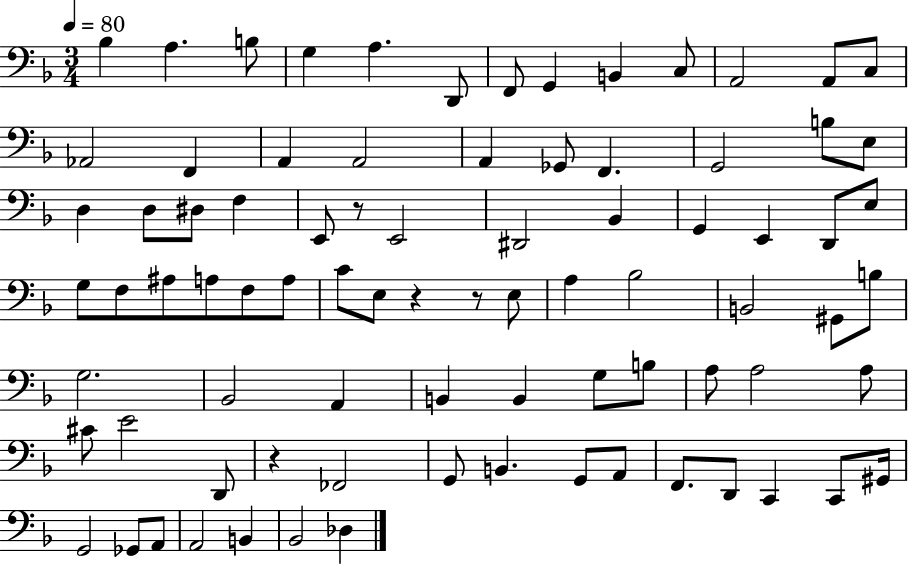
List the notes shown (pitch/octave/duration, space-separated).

Bb3/q A3/q. B3/e G3/q A3/q. D2/e F2/e G2/q B2/q C3/e A2/h A2/e C3/e Ab2/h F2/q A2/q A2/h A2/q Gb2/e F2/q. G2/h B3/e E3/e D3/q D3/e D#3/e F3/q E2/e R/e E2/h D#2/h Bb2/q G2/q E2/q D2/e E3/e G3/e F3/e A#3/e A3/e F3/e A3/e C4/e E3/e R/q R/e E3/e A3/q Bb3/h B2/h G#2/e B3/e G3/h. Bb2/h A2/q B2/q B2/q G3/e B3/e A3/e A3/h A3/e C#4/e E4/h D2/e R/q Fb2/h G2/e B2/q. G2/e A2/e F2/e. D2/e C2/q C2/e G#2/s G2/h Gb2/e A2/e A2/h B2/q Bb2/h Db3/q